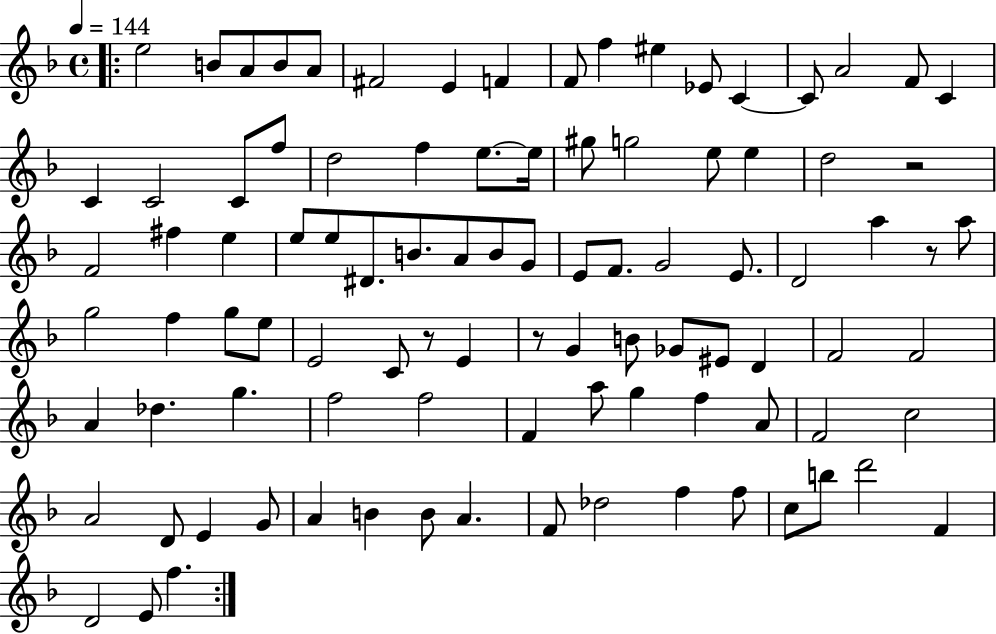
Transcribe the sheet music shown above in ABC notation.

X:1
T:
M:C
L:1/8
Q:1/4=144
K:F
|: e4 =B A =B A | ^F4 E2 =F2 | F f2 ^e2 _E C2- | C A4 F C2 |
C2 C4 C f | d4 f2 e3/2- e/2 | ^g =g4 e e2 | d4 z4 |
F4 ^f2 e2 | e e ^D3/2 =B3/2 A =B G | E F3/2 G4 E3/2 | D4 a2 z a |
g4 f2 g e | E4 C z E2 | z G2 =B _G ^E D2 | F4 F4 |
A2 _d3 g3 | f4 f4 | F2 a g2 f2 A | F4 c4 |
A4 D E2 G | A2 =B2 =B A3 | F _d4 f2 f | c =b d'4 F2 |
D4 E f3 :|